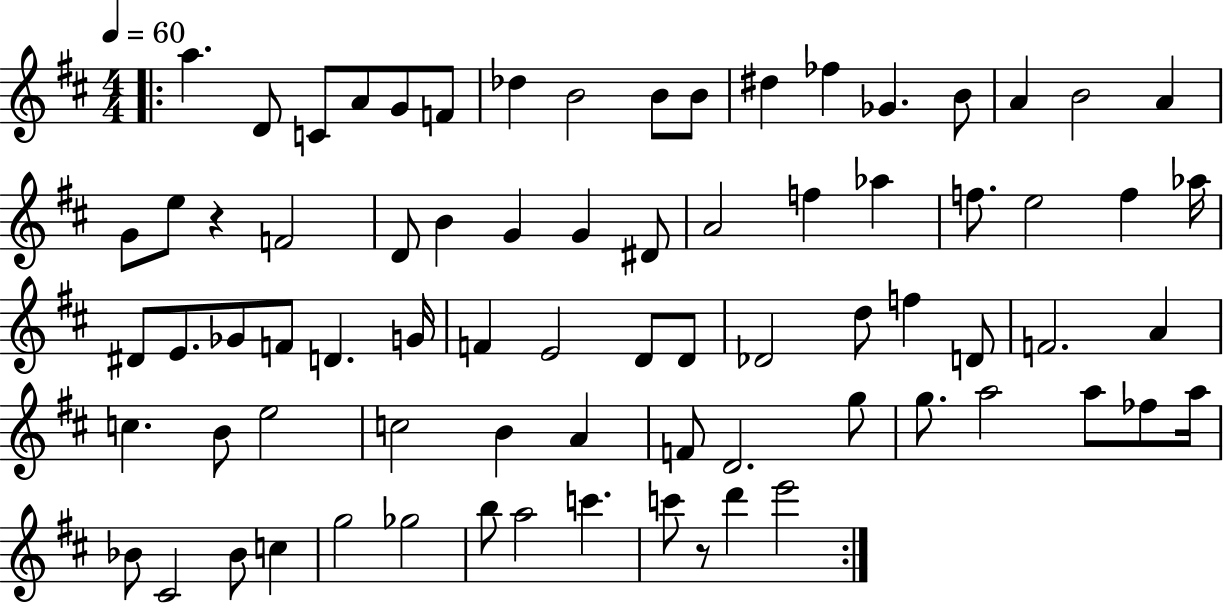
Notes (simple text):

A5/q. D4/e C4/e A4/e G4/e F4/e Db5/q B4/h B4/e B4/e D#5/q Fb5/q Gb4/q. B4/e A4/q B4/h A4/q G4/e E5/e R/q F4/h D4/e B4/q G4/q G4/q D#4/e A4/h F5/q Ab5/q F5/e. E5/h F5/q Ab5/s D#4/e E4/e. Gb4/e F4/e D4/q. G4/s F4/q E4/h D4/e D4/e Db4/h D5/e F5/q D4/e F4/h. A4/q C5/q. B4/e E5/h C5/h B4/q A4/q F4/e D4/h. G5/e G5/e. A5/h A5/e Fb5/e A5/s Bb4/e C#4/h Bb4/e C5/q G5/h Gb5/h B5/e A5/h C6/q. C6/e R/e D6/q E6/h